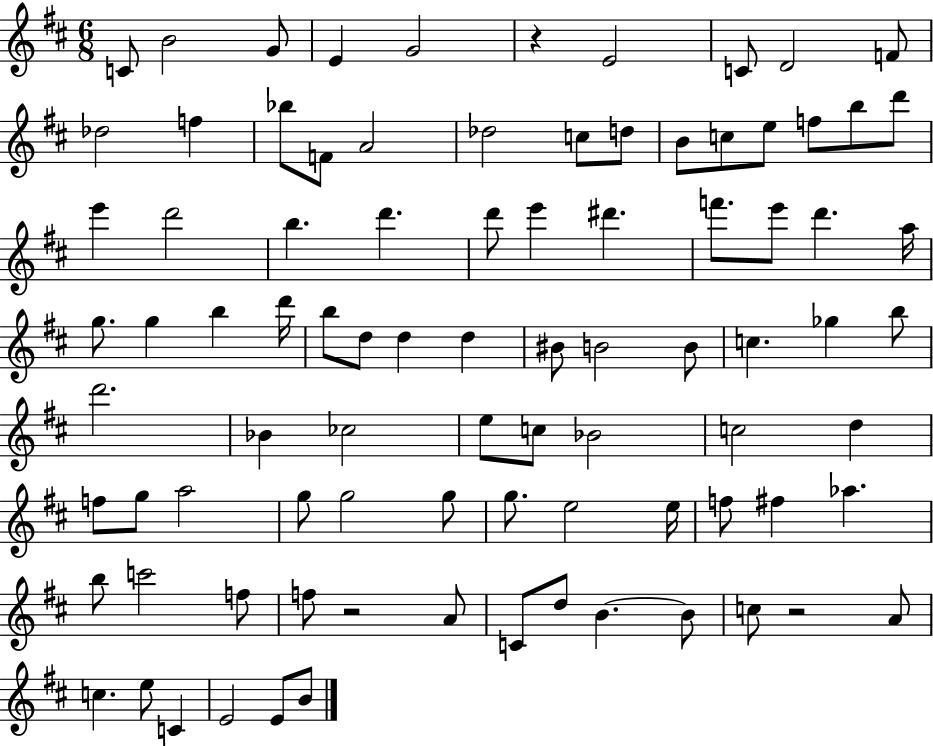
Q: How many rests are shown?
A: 3